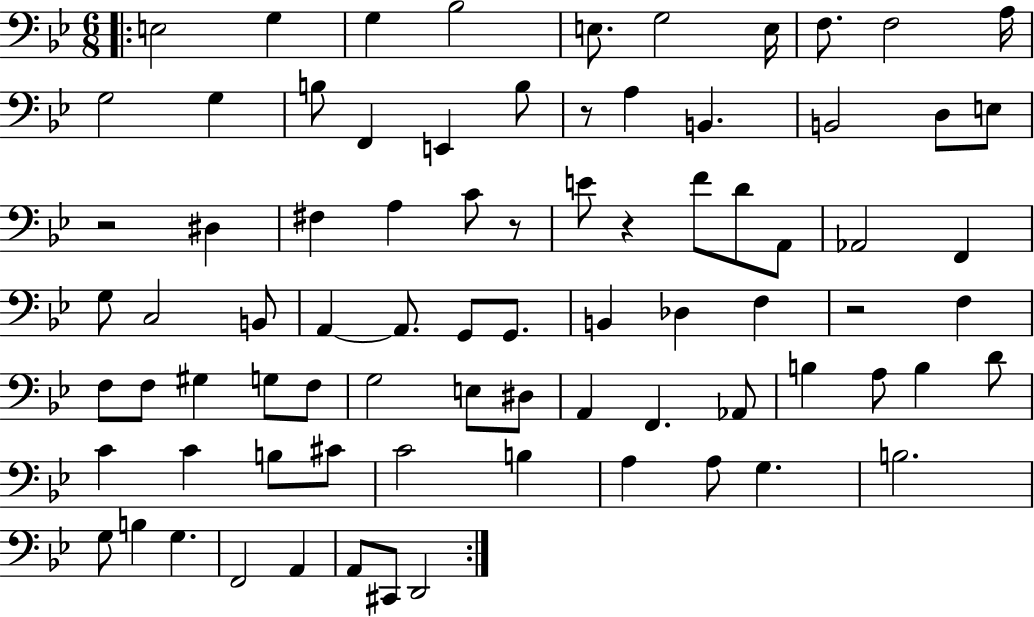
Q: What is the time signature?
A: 6/8